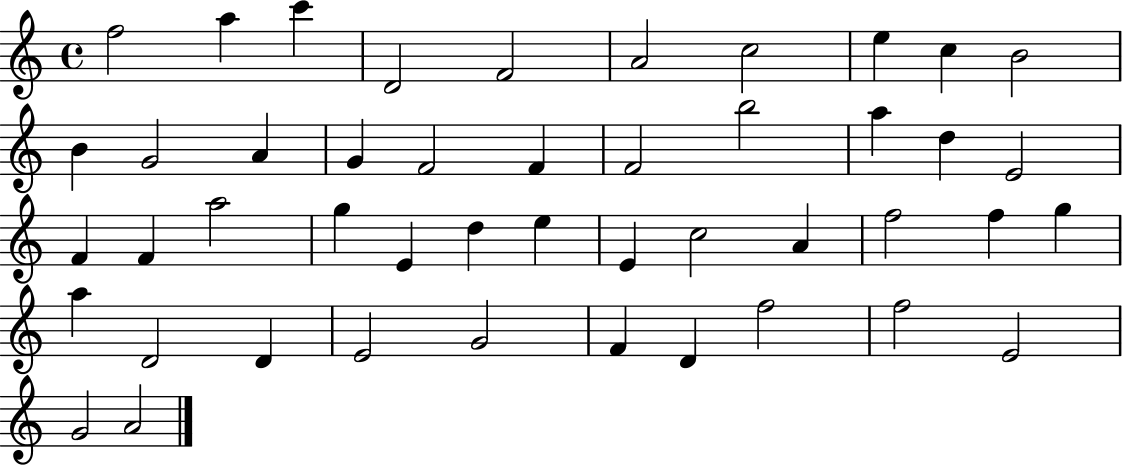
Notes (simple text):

F5/h A5/q C6/q D4/h F4/h A4/h C5/h E5/q C5/q B4/h B4/q G4/h A4/q G4/q F4/h F4/q F4/h B5/h A5/q D5/q E4/h F4/q F4/q A5/h G5/q E4/q D5/q E5/q E4/q C5/h A4/q F5/h F5/q G5/q A5/q D4/h D4/q E4/h G4/h F4/q D4/q F5/h F5/h E4/h G4/h A4/h